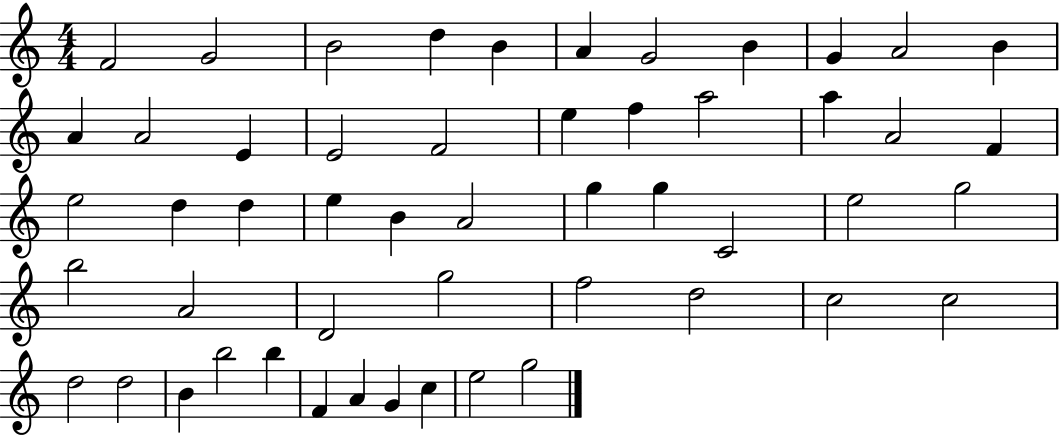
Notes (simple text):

F4/h G4/h B4/h D5/q B4/q A4/q G4/h B4/q G4/q A4/h B4/q A4/q A4/h E4/q E4/h F4/h E5/q F5/q A5/h A5/q A4/h F4/q E5/h D5/q D5/q E5/q B4/q A4/h G5/q G5/q C4/h E5/h G5/h B5/h A4/h D4/h G5/h F5/h D5/h C5/h C5/h D5/h D5/h B4/q B5/h B5/q F4/q A4/q G4/q C5/q E5/h G5/h